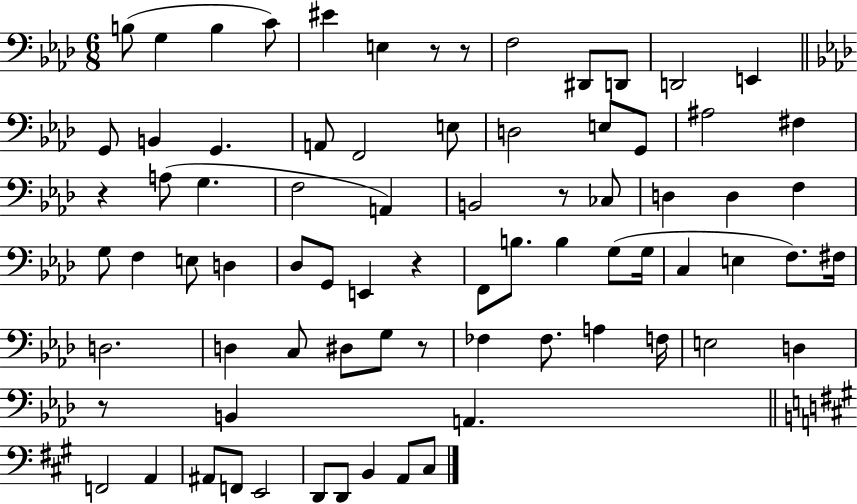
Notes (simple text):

B3/e G3/q B3/q C4/e E#4/q E3/q R/e R/e F3/h D#2/e D2/e D2/h E2/q G2/e B2/q G2/q. A2/e F2/h E3/e D3/h E3/e G2/e A#3/h F#3/q R/q A3/e G3/q. F3/h A2/q B2/h R/e Cb3/e D3/q D3/q F3/q G3/e F3/q E3/e D3/q Db3/e G2/e E2/q R/q F2/e B3/e. B3/q G3/e G3/s C3/q E3/q F3/e. F#3/s D3/h. D3/q C3/e D#3/e G3/e R/e Fb3/q Fb3/e. A3/q F3/s E3/h D3/q R/e B2/q A2/q. F2/h A2/q A#2/e F2/e E2/h D2/e D2/e B2/q A2/e C#3/e